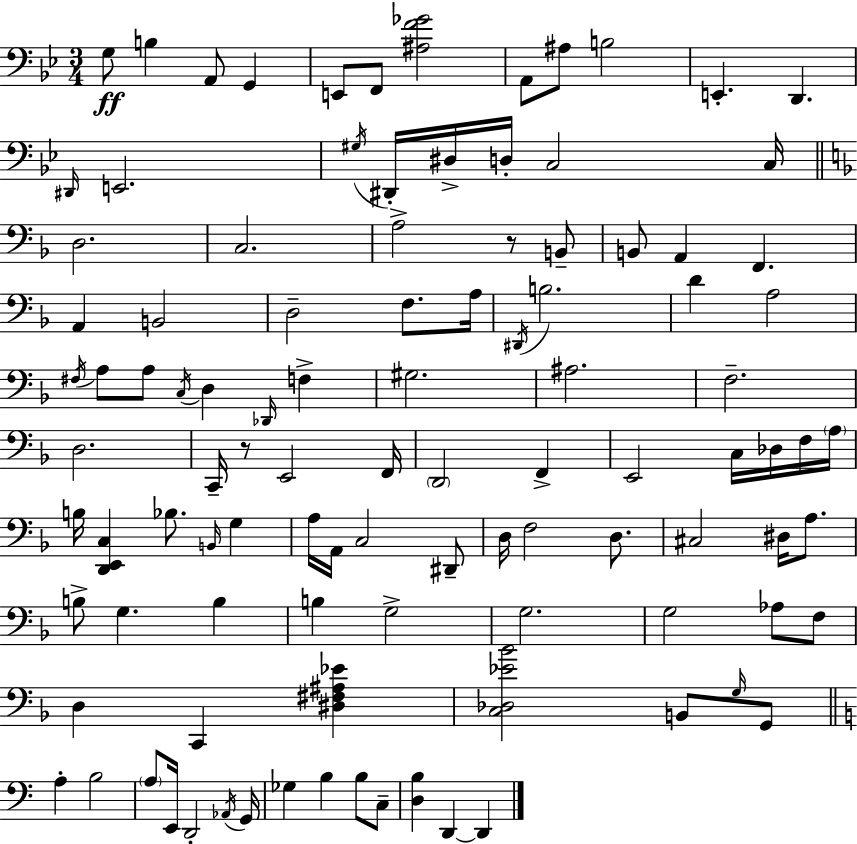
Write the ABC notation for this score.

X:1
T:
M:3/4
L:1/8
K:Gm clef=bass
!ff!G, =B,2 A,, G,,2 | =E,, F,, [^A,F_G]4 | A,, ^A, =B,4 | .=E,,3 D,,3 |
{^D,,/2} =E,,6 | {/^G,/2} .^D,,/2 !accent!^D,/2 .=D,/2 C,4 C,/2 ||
K:Dm clef=bass
D,6 | C,6 | !accent!A,4 z !tenuto!=B,, | =B,, A,,2 F,,3 |
A,,2 =B,,4 | !tenuto!D,4 F,3/2 A,/2 | {/^D,,/2} =B,6 | D2 A,4 |
{/^F,/2} A, A, {/C,/2} D,2 {_D,,/2} !accent!=F,2 | ^G,6 | ^A,6 | !tenuto!F,6 |
D,6 | !tenuto!C,,/2 z E,,4 F,,/2 | D,,4 !accent!F,,2 | E,,4 C,/2 _D,/2 F,/2 A,/2 |
=B,/2 [D,,E,,C,]2 _B,3/2 {=B,,/2} G,2 | A,/2 A,,/2 C,4 !tenuto!^D,, | D,/2 F,4 D,3/2 | ^C,4 ^D,/2 A,3/2 |
!accent!=B, G,3 =B,2 | =B,2 !accent!G,4 | G,6 | G,4 _A, F, |
D,2 C,,2 [^D,^F,^A,_E]2 | [C,_D,_EB]4 =B,, {G,/2} G,, ||
K:C clef=bass
.A,2 B,4 | A, E,,/2 .D,,4 {/_A,,/2} G,,/2 | _G,2 B,2 B, !tenuto!C, | [D,B,]2 D,,2- D,,2 |]